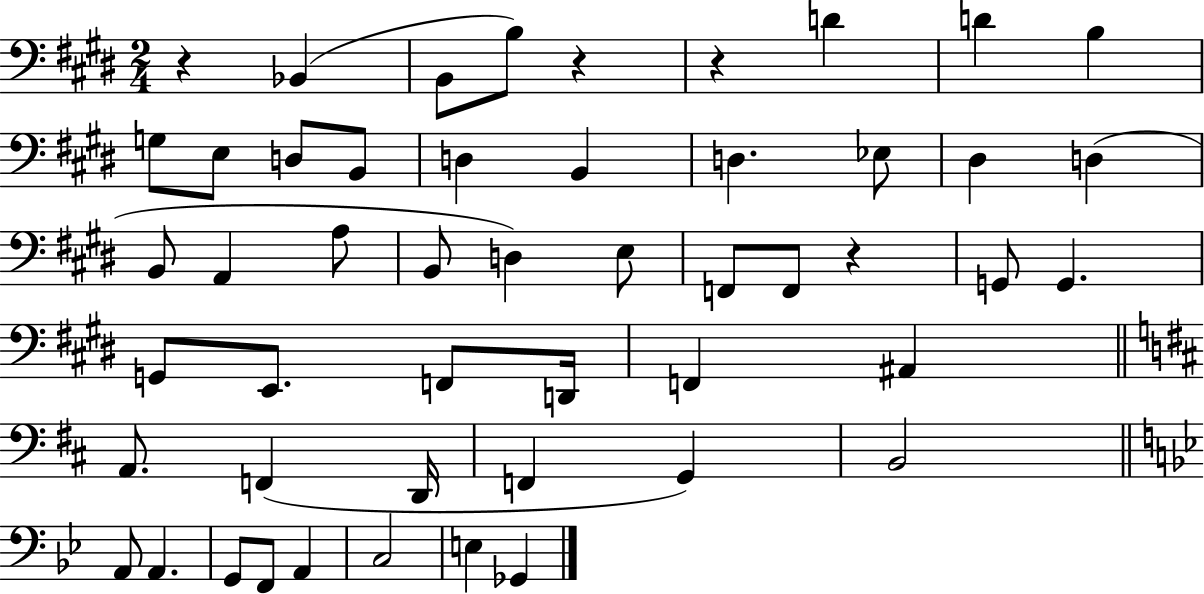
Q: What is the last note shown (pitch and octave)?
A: Gb2